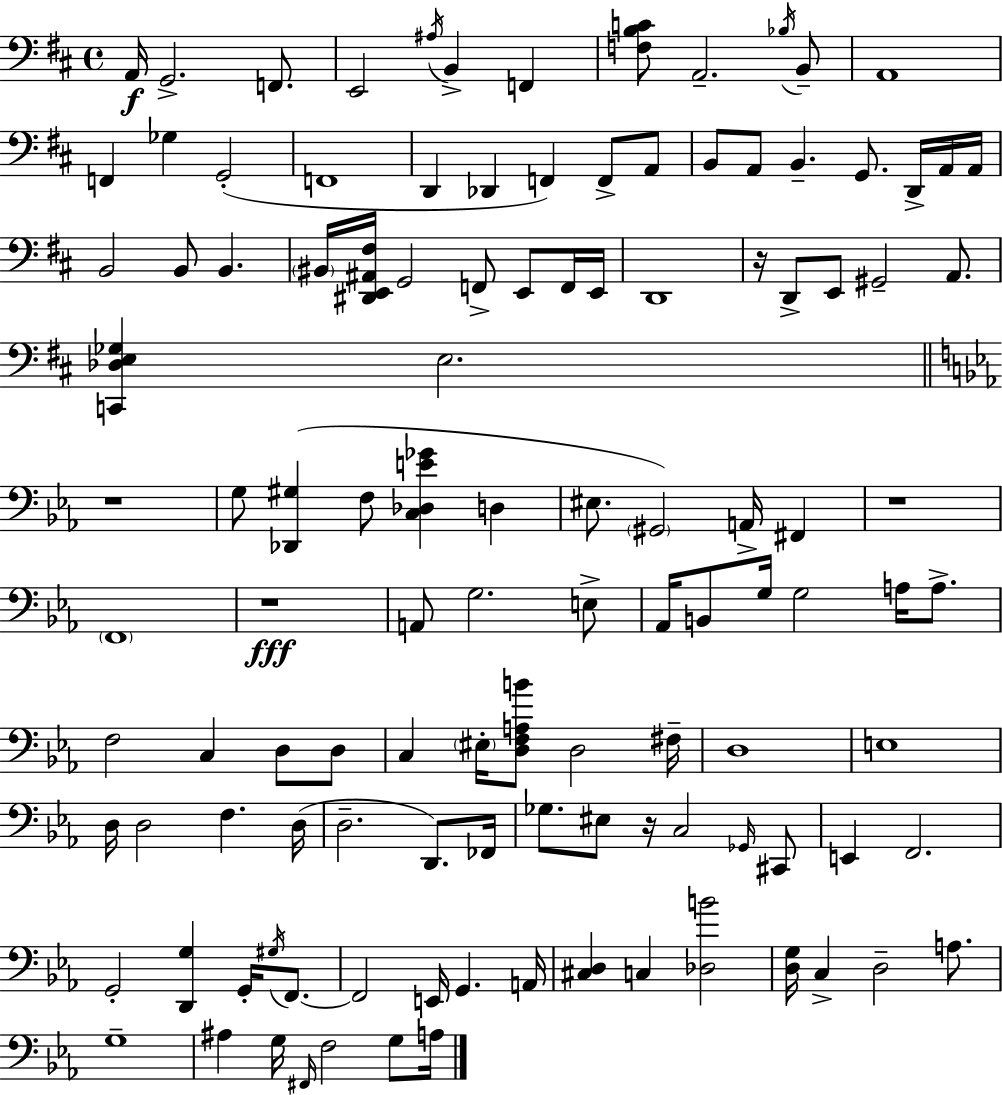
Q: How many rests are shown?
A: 5